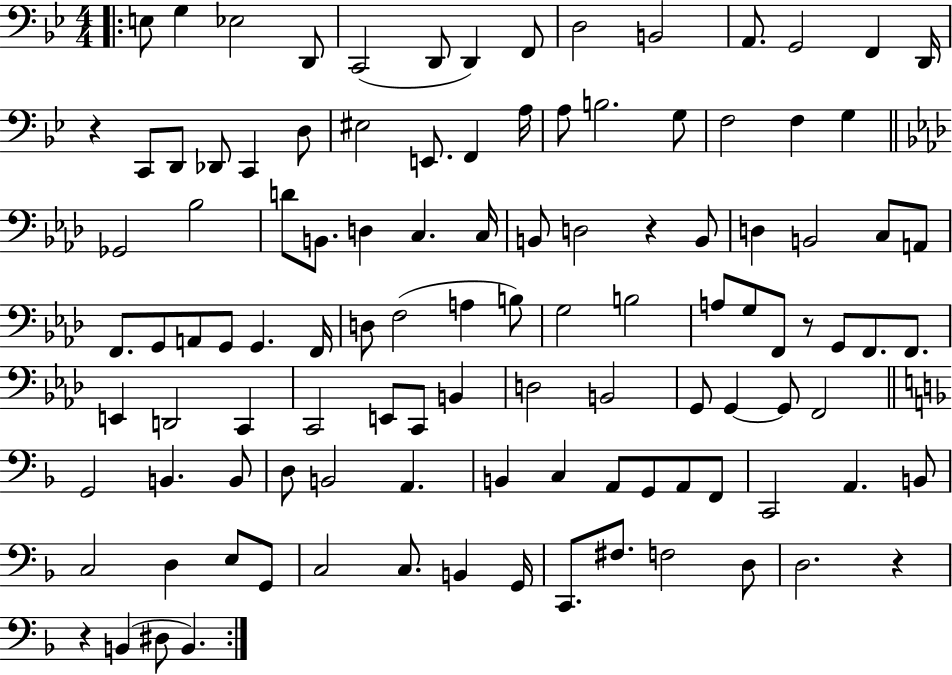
E3/e G3/q Eb3/h D2/e C2/h D2/e D2/q F2/e D3/h B2/h A2/e. G2/h F2/q D2/s R/q C2/e D2/e Db2/e C2/q D3/e E#3/h E2/e. F2/q A3/s A3/e B3/h. G3/e F3/h F3/q G3/q Gb2/h Bb3/h D4/e B2/e. D3/q C3/q. C3/s B2/e D3/h R/q B2/e D3/q B2/h C3/e A2/e F2/e. G2/e A2/e G2/e G2/q. F2/s D3/e F3/h A3/q B3/e G3/h B3/h A3/e G3/e F2/e R/e G2/e F2/e. F2/e. E2/q D2/h C2/q C2/h E2/e C2/e B2/q D3/h B2/h G2/e G2/q G2/e F2/h G2/h B2/q. B2/e D3/e B2/h A2/q. B2/q C3/q A2/e G2/e A2/e F2/e C2/h A2/q. B2/e C3/h D3/q E3/e G2/e C3/h C3/e. B2/q G2/s C2/e. F#3/e. F3/h D3/e D3/h. R/q R/q B2/q D#3/e B2/q.